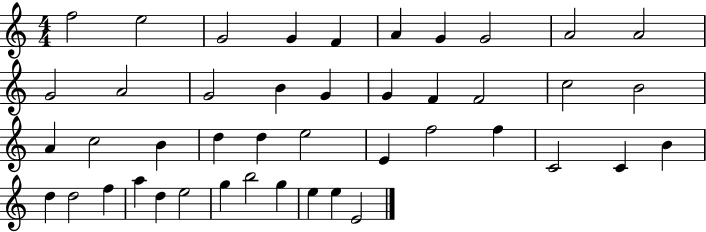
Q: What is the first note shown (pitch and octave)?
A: F5